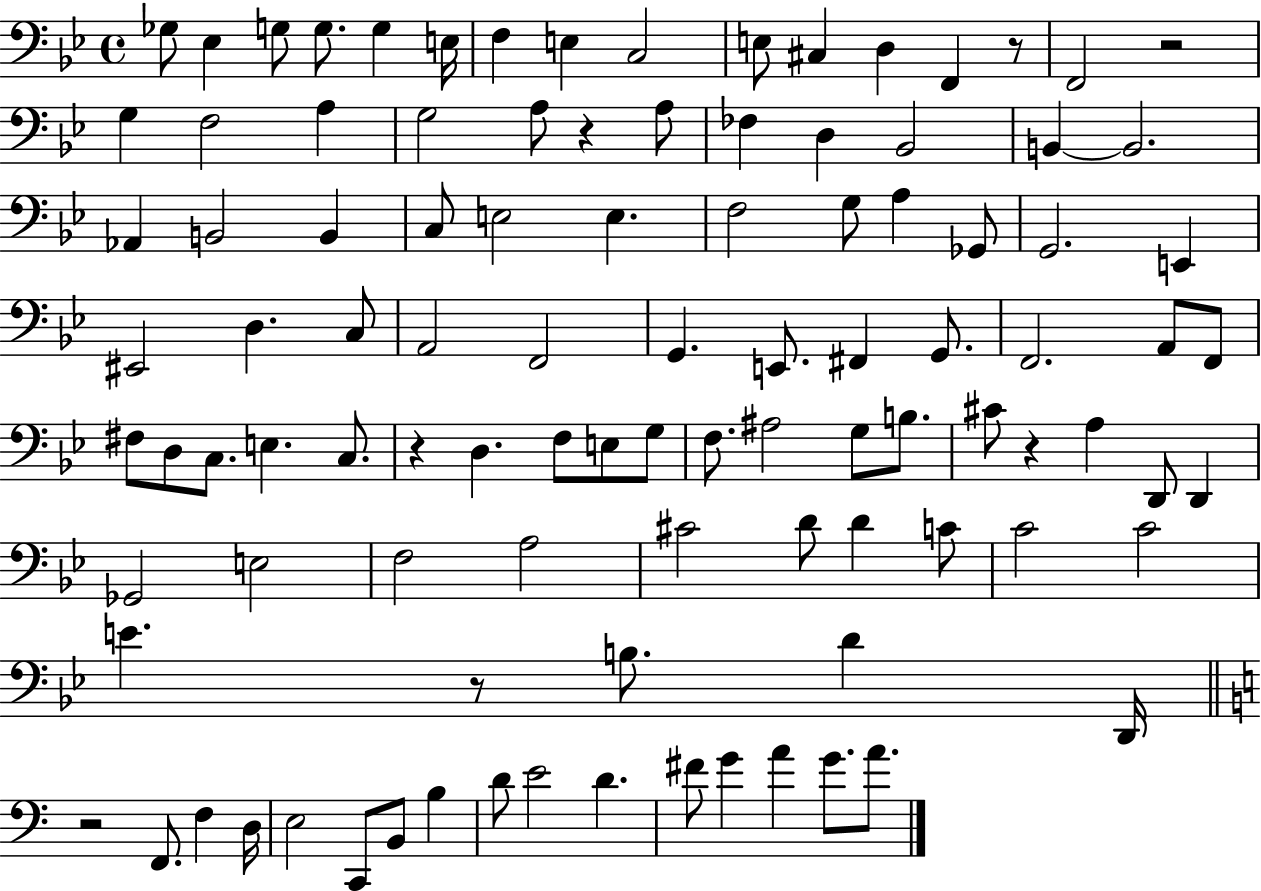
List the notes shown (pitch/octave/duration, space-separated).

Gb3/e Eb3/q G3/e G3/e. G3/q E3/s F3/q E3/q C3/h E3/e C#3/q D3/q F2/q R/e F2/h R/h G3/q F3/h A3/q G3/h A3/e R/q A3/e Fb3/q D3/q Bb2/h B2/q B2/h. Ab2/q B2/h B2/q C3/e E3/h E3/q. F3/h G3/e A3/q Gb2/e G2/h. E2/q E#2/h D3/q. C3/e A2/h F2/h G2/q. E2/e. F#2/q G2/e. F2/h. A2/e F2/e F#3/e D3/e C3/e. E3/q. C3/e. R/q D3/q. F3/e E3/e G3/e F3/e. A#3/h G3/e B3/e. C#4/e R/q A3/q D2/e D2/q Gb2/h E3/h F3/h A3/h C#4/h D4/e D4/q C4/e C4/h C4/h E4/q. R/e B3/e. D4/q D2/s R/h F2/e. F3/q D3/s E3/h C2/e B2/e B3/q D4/e E4/h D4/q. F#4/e G4/q A4/q G4/e. A4/e.